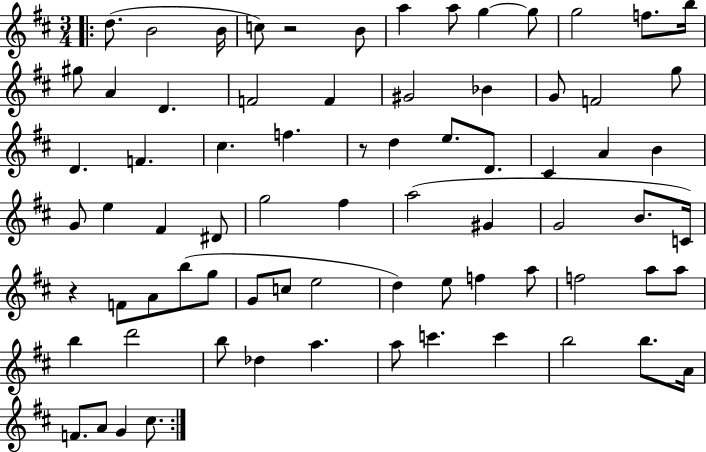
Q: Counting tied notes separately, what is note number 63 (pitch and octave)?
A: A5